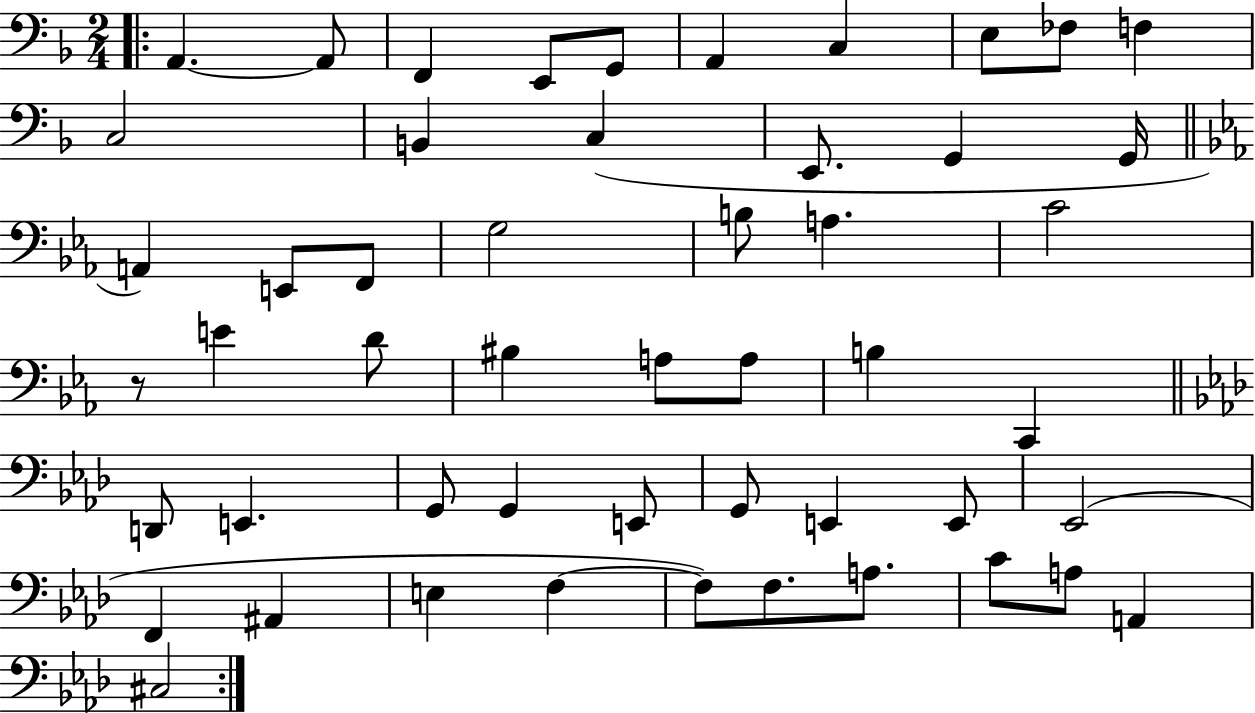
{
  \clef bass
  \numericTimeSignature
  \time 2/4
  \key f \major
  \repeat volta 2 { \bar ".|:" a,4.~ a,8 | f,4 e,8 g,8 | a,4 c4 | e8 fes8 f4 | \break c2 | b,4 c4( | e,8. g,4 g,16 | \bar "||" \break \key ees \major a,4) e,8 f,8 | g2 | b8 a4. | c'2 | \break r8 e'4 d'8 | bis4 a8 a8 | b4 c,4 | \bar "||" \break \key aes \major d,8 e,4. | g,8 g,4 e,8 | g,8 e,4 e,8 | ees,2( | \break f,4 ais,4 | e4 f4~ | f8) f8. a8. | c'8 a8 a,4 | \break cis2 | }
}